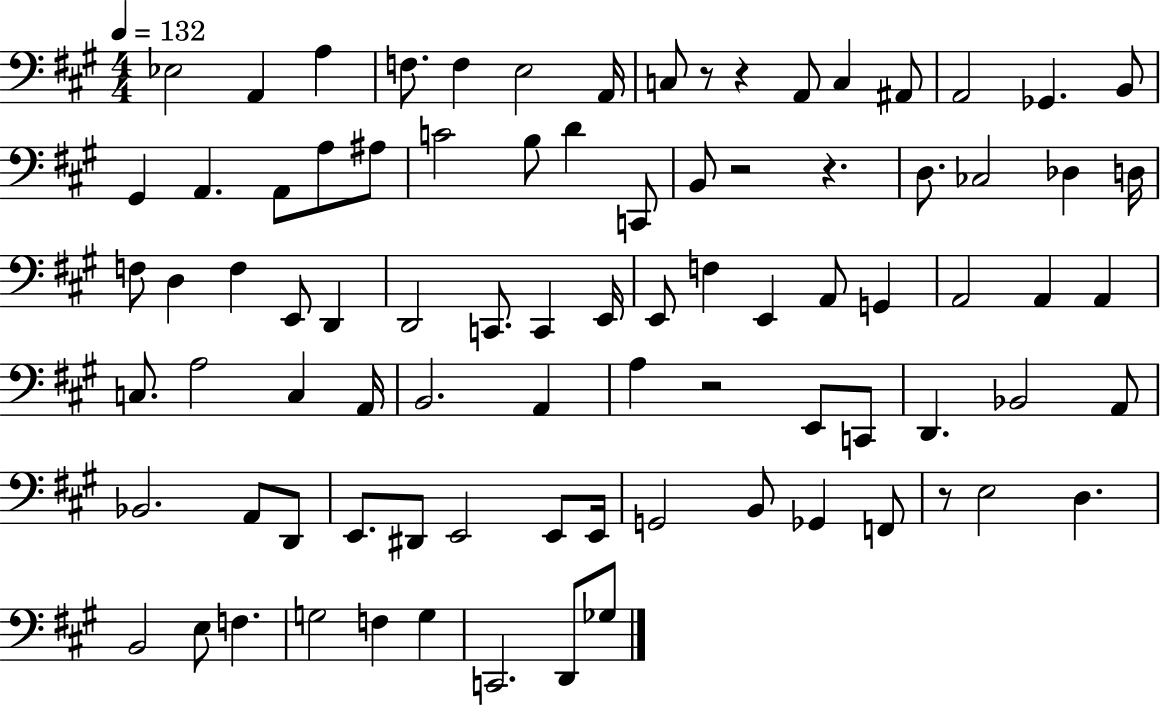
Eb3/h A2/q A3/q F3/e. F3/q E3/h A2/s C3/e R/e R/q A2/e C3/q A#2/e A2/h Gb2/q. B2/e G#2/q A2/q. A2/e A3/e A#3/e C4/h B3/e D4/q C2/e B2/e R/h R/q. D3/e. Cb3/h Db3/q D3/s F3/e D3/q F3/q E2/e D2/q D2/h C2/e. C2/q E2/s E2/e F3/q E2/q A2/e G2/q A2/h A2/q A2/q C3/e. A3/h C3/q A2/s B2/h. A2/q A3/q R/h E2/e C2/e D2/q. Bb2/h A2/e Bb2/h. A2/e D2/e E2/e. D#2/e E2/h E2/e E2/s G2/h B2/e Gb2/q F2/e R/e E3/h D3/q. B2/h E3/e F3/q. G3/h F3/q G3/q C2/h. D2/e Gb3/e